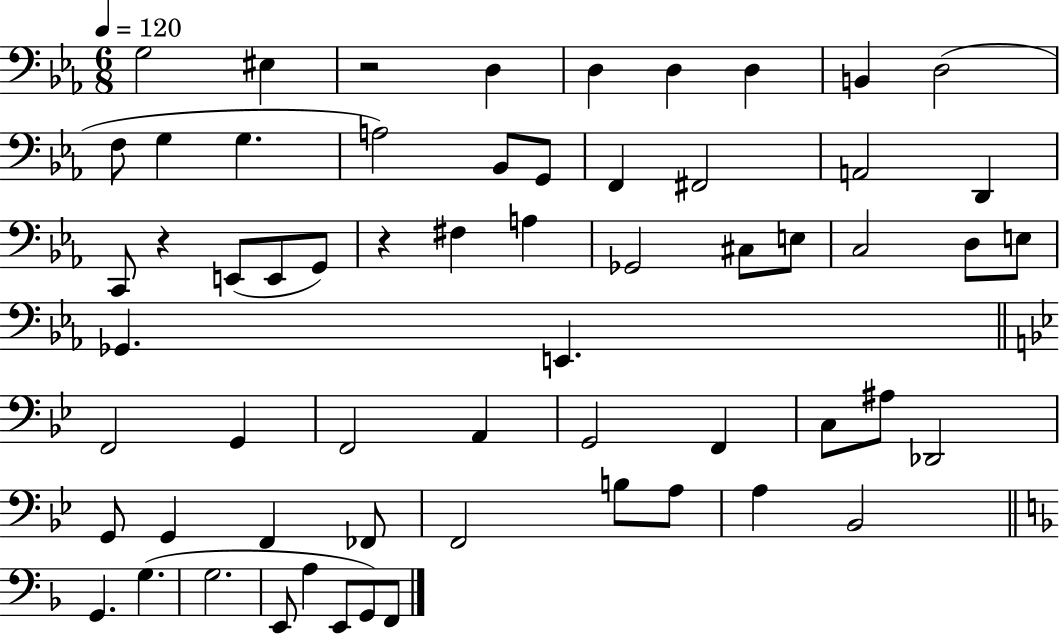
{
  \clef bass
  \numericTimeSignature
  \time 6/8
  \key ees \major
  \tempo 4 = 120
  g2 eis4 | r2 d4 | d4 d4 d4 | b,4 d2( | \break f8 g4 g4. | a2) bes,8 g,8 | f,4 fis,2 | a,2 d,4 | \break c,8 r4 e,8( e,8 g,8) | r4 fis4 a4 | ges,2 cis8 e8 | c2 d8 e8 | \break ges,4. e,4. | \bar "||" \break \key g \minor f,2 g,4 | f,2 a,4 | g,2 f,4 | c8 ais8 des,2 | \break g,8 g,4 f,4 fes,8 | f,2 b8 a8 | a4 bes,2 | \bar "||" \break \key f \major g,4. g4.( | g2. | e,8 a4 e,8 g,8) f,8 | \bar "|."
}